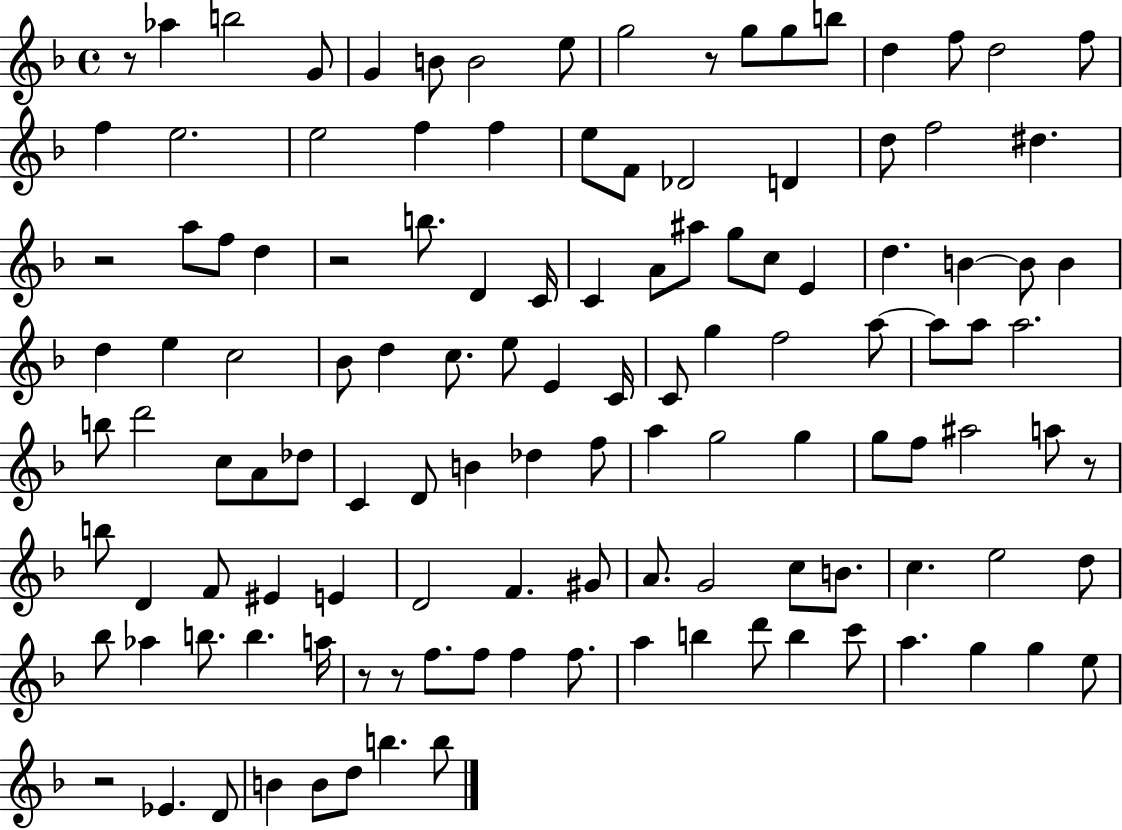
{
  \clef treble
  \time 4/4
  \defaultTimeSignature
  \key f \major
  r8 aes''4 b''2 g'8 | g'4 b'8 b'2 e''8 | g''2 r8 g''8 g''8 b''8 | d''4 f''8 d''2 f''8 | \break f''4 e''2. | e''2 f''4 f''4 | e''8 f'8 des'2 d'4 | d''8 f''2 dis''4. | \break r2 a''8 f''8 d''4 | r2 b''8. d'4 c'16 | c'4 a'8 ais''8 g''8 c''8 e'4 | d''4. b'4~ b'8 b'4 | \break d''4 e''4 c''2 | bes'8 d''4 c''8. e''8 e'4 c'16 | c'8 g''4 f''2 a''8~ | a''8 a''8 a''2. | \break b''8 d'''2 c''8 a'8 des''8 | c'4 d'8 b'4 des''4 f''8 | a''4 g''2 g''4 | g''8 f''8 ais''2 a''8 r8 | \break b''8 d'4 f'8 eis'4 e'4 | d'2 f'4. gis'8 | a'8. g'2 c''8 b'8. | c''4. e''2 d''8 | \break bes''8 aes''4 b''8. b''4. a''16 | r8 r8 f''8. f''8 f''4 f''8. | a''4 b''4 d'''8 b''4 c'''8 | a''4. g''4 g''4 e''8 | \break r2 ees'4. d'8 | b'4 b'8 d''8 b''4. b''8 | \bar "|."
}